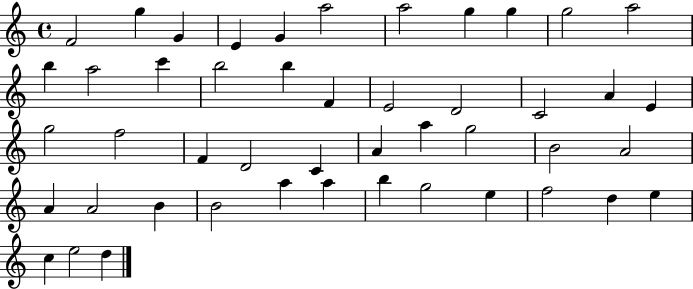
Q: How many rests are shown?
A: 0